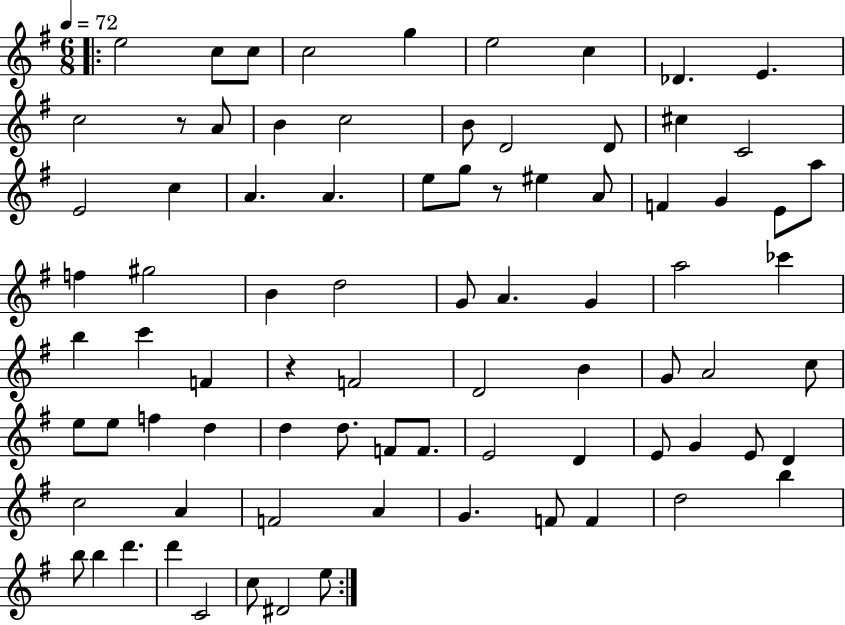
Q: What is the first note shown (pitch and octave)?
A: E5